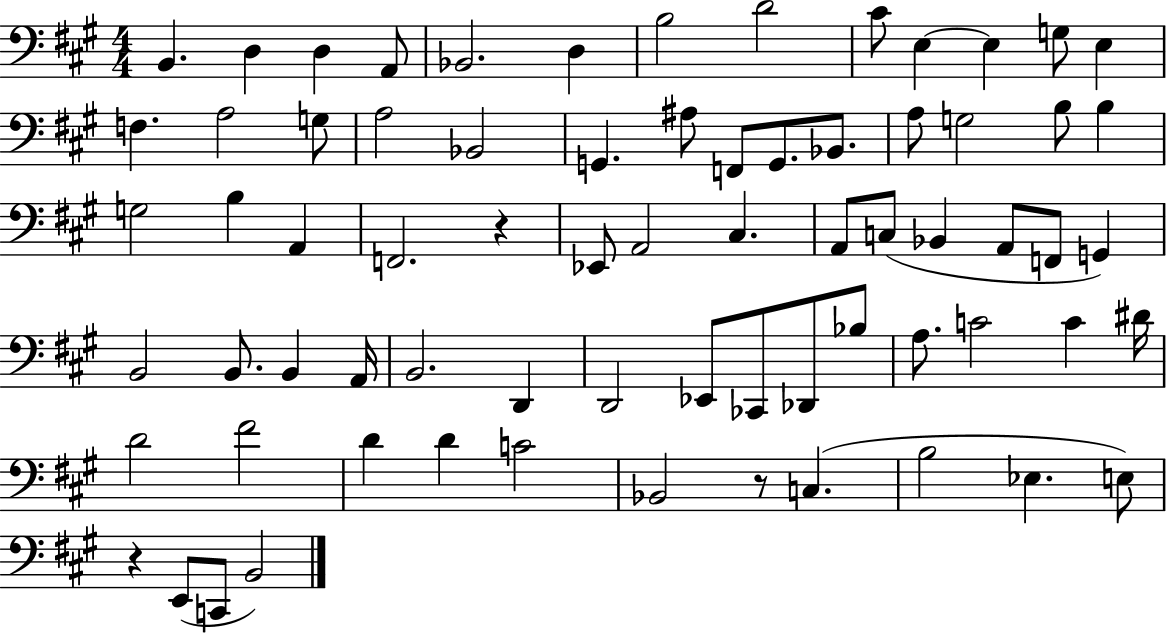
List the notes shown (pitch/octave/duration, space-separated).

B2/q. D3/q D3/q A2/e Bb2/h. D3/q B3/h D4/h C#4/e E3/q E3/q G3/e E3/q F3/q. A3/h G3/e A3/h Bb2/h G2/q. A#3/e F2/e G2/e. Bb2/e. A3/e G3/h B3/e B3/q G3/h B3/q A2/q F2/h. R/q Eb2/e A2/h C#3/q. A2/e C3/e Bb2/q A2/e F2/e G2/q B2/h B2/e. B2/q A2/s B2/h. D2/q D2/h Eb2/e Cb2/e Db2/e Bb3/e A3/e. C4/h C4/q D#4/s D4/h F#4/h D4/q D4/q C4/h Bb2/h R/e C3/q. B3/h Eb3/q. E3/e R/q E2/e C2/e B2/h